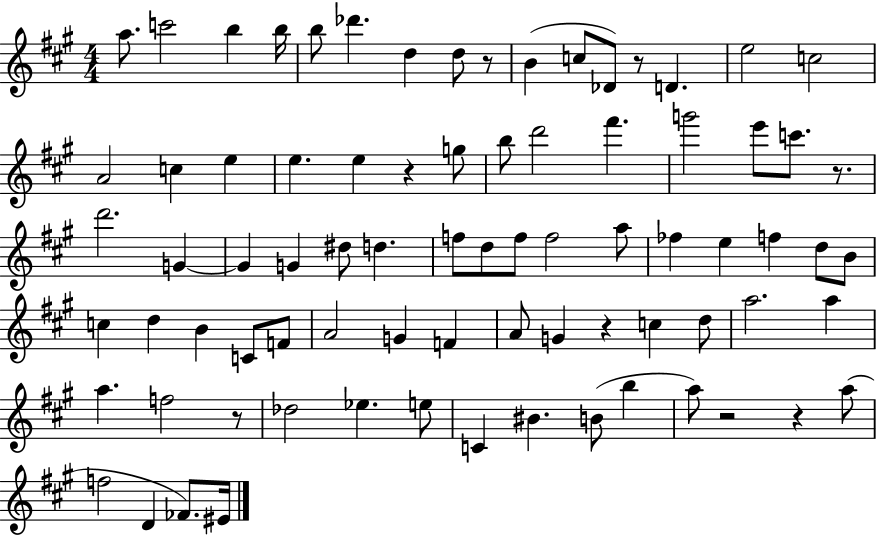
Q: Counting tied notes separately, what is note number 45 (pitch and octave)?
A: B4